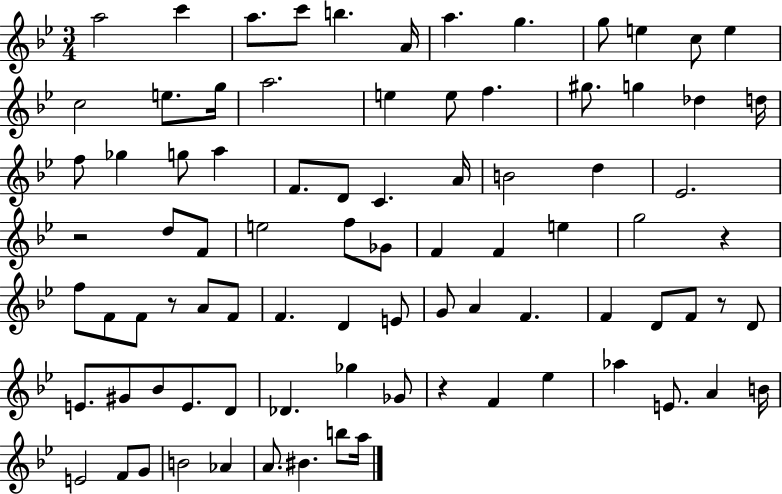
A5/h C6/q A5/e. C6/e B5/q. A4/s A5/q. G5/q. G5/e E5/q C5/e E5/q C5/h E5/e. G5/s A5/h. E5/q E5/e F5/q. G#5/e. G5/q Db5/q D5/s F5/e Gb5/q G5/e A5/q F4/e. D4/e C4/q. A4/s B4/h D5/q Eb4/h. R/h D5/e F4/e E5/h F5/e Gb4/e F4/q F4/q E5/q G5/h R/q F5/e F4/e F4/e R/e A4/e F4/e F4/q. D4/q E4/e G4/e A4/q F4/q. F4/q D4/e F4/e R/e D4/e E4/e. G#4/e Bb4/e E4/e. D4/e Db4/q. Gb5/q Gb4/e R/q F4/q Eb5/q Ab5/q E4/e. A4/q B4/s E4/h F4/e G4/e B4/h Ab4/q A4/e. B#4/q. B5/e A5/s